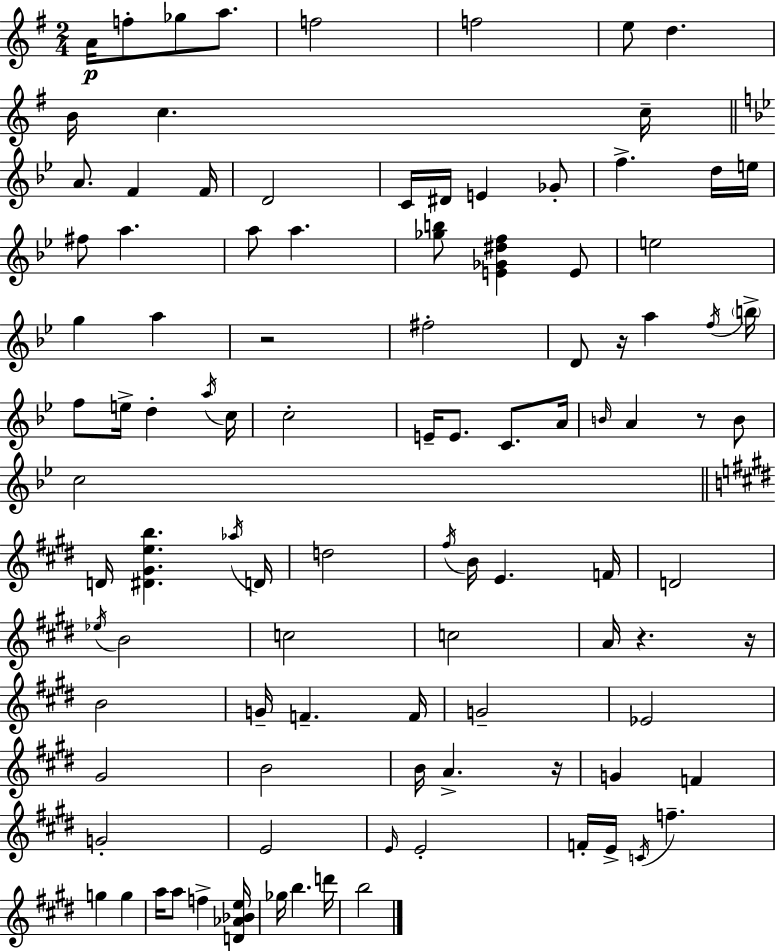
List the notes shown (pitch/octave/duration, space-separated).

A4/s F5/e Gb5/e A5/e. F5/h F5/h E5/e D5/q. B4/s C5/q. C5/s A4/e. F4/q F4/s D4/h C4/s D#4/s E4/q Gb4/e F5/q. D5/s E5/s F#5/e A5/q. A5/e A5/q. [Gb5,B5]/e [E4,Gb4,D#5,F5]/q E4/e E5/h G5/q A5/q R/h F#5/h D4/e R/s A5/q {F5/s} B5/s F5/e E5/s D5/q {A5/s} C5/s C5/h E4/s E4/e. C4/e. A4/s {B4/s} A4/q R/e B4/e C5/h D4/s [D#4,G#4,E5,B5]/q. {Ab5/s} D4/s D5/h {F#5/s} B4/s E4/q. F4/s D4/h {Eb5/s} B4/h C5/h C5/h A4/s R/q. R/s B4/h G4/s F4/q. F4/s G4/h Eb4/h G#4/h B4/h B4/s A4/q. R/s G4/q F4/q G4/h E4/h {E4/s} E4/h F4/s E4/s {C4/s} F5/q. G5/q G5/q A5/s A5/e F5/q [D4,Ab4,Bb4,E5]/s Gb5/s B5/q. D6/s B5/h